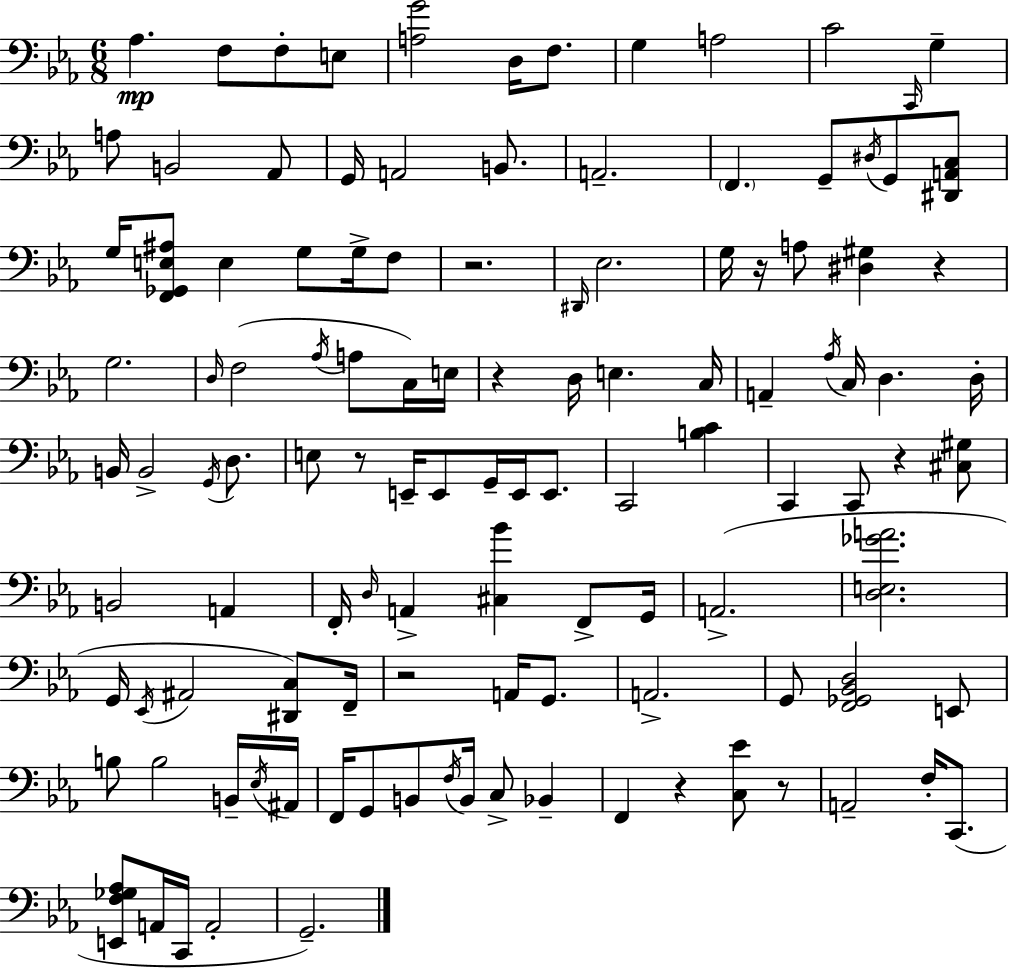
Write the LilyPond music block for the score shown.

{
  \clef bass
  \numericTimeSignature
  \time 6/8
  \key c \minor
  aes4.\mp f8 f8-. e8 | <a g'>2 d16 f8. | g4 a2 | c'2 \grace { c,16 } g4-- | \break a8 b,2 aes,8 | g,16 a,2 b,8. | a,2.-- | \parenthesize f,4. g,8-- \acciaccatura { dis16 } g,8 <dis, a, c>8 | \break g16 <f, ges, e ais>8 e4 g8 g16-> f8 | r2. | \grace { dis,16 } ees2. | g16 r16 a8 <dis gis>4 r4 | \break g2. | \grace { d16 }( f2 \acciaccatura { aes16 } a8 c16) e16 | r4 d16 e4. c16 | a,4-- \acciaccatura { aes16 } c16 d4. d16-. | \break b,16 b,2-> \acciaccatura { g,16 } d8. | e8 r8 e,16-- e,8 g,16-- e,16 e,8. | c,2 <b c'>4 | c,4 c,8 r4 <cis gis>8 | \break b,2 a,4 | f,16-. \grace { d16 } a,4-> <cis bes'>4 f,8-> g,16 | a,2.->( | <d e ges' a'>2. | \break g,16 \acciaccatura { ees,16 } ais,2 <dis, c>8) f,16-- | r2 a,16 g,8. | a,2.-> | g,8 <f, ges, bes, d>2 e,8 | \break b8 b2 b,16-- \acciaccatura { ees16 } ais,16 | f,16 g,8 b,8 \acciaccatura { f16 } b,16 c8-> bes,4-- | f,4 r4 <c ees'>8 r8 | a,2-- f16-. c,8.( | \break <e, f ges aes>8 a,16 c,16 a,2-. | g,2.--) | \bar "|."
}